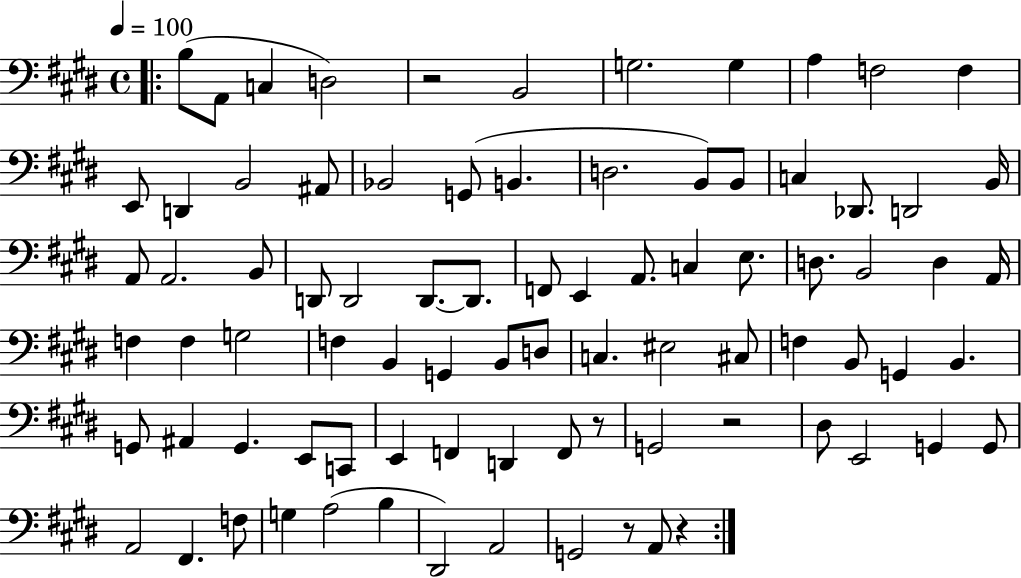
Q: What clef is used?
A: bass